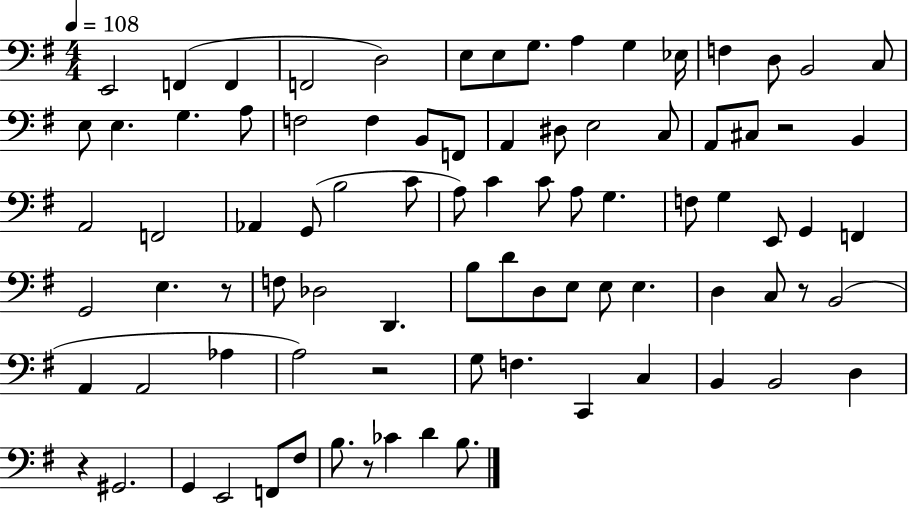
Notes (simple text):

E2/h F2/q F2/q F2/h D3/h E3/e E3/e G3/e. A3/q G3/q Eb3/s F3/q D3/e B2/h C3/e E3/e E3/q. G3/q. A3/e F3/h F3/q B2/e F2/e A2/q D#3/e E3/h C3/e A2/e C#3/e R/h B2/q A2/h F2/h Ab2/q G2/e B3/h C4/e A3/e C4/q C4/e A3/e G3/q. F3/e G3/q E2/e G2/q F2/q G2/h E3/q. R/e F3/e Db3/h D2/q. B3/e D4/e D3/e E3/e E3/e E3/q. D3/q C3/e R/e B2/h A2/q A2/h Ab3/q A3/h R/h G3/e F3/q. C2/q C3/q B2/q B2/h D3/q R/q G#2/h. G2/q E2/h F2/e F#3/e B3/e. R/e Cb4/q D4/q B3/e.